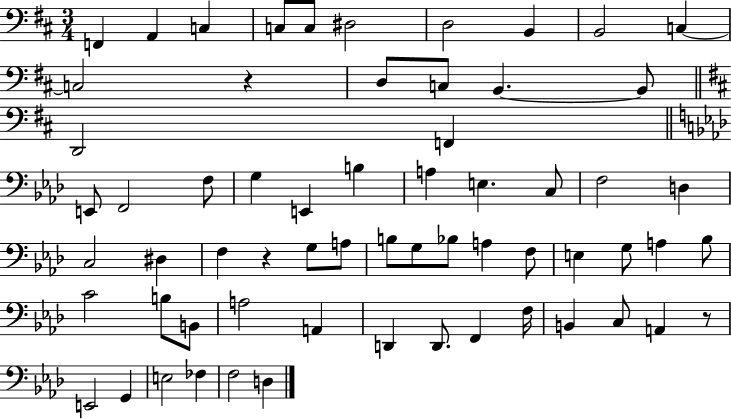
{
  \clef bass
  \numericTimeSignature
  \time 3/4
  \key d \major
  f,4 a,4 c4 | c8 c8 dis2 | d2 b,4 | b,2 c4~ | \break c2 r4 | d8 c8 b,4.~ b,8 | \bar "||" \break \key b \minor d,2 f,4 | \bar "||" \break \key aes \major e,8 f,2 f8 | g4 e,4 b4 | a4 e4. c8 | f2 d4 | \break c2 dis4 | f4 r4 g8 a8 | b8 g8 bes8 a4 f8 | e4 g8 a4 bes8 | \break c'2 b8 b,8 | a2 a,4 | d,4 d,8. f,4 f16 | b,4 c8 a,4 r8 | \break e,2 g,4 | e2 fes4 | f2 d4 | \bar "|."
}